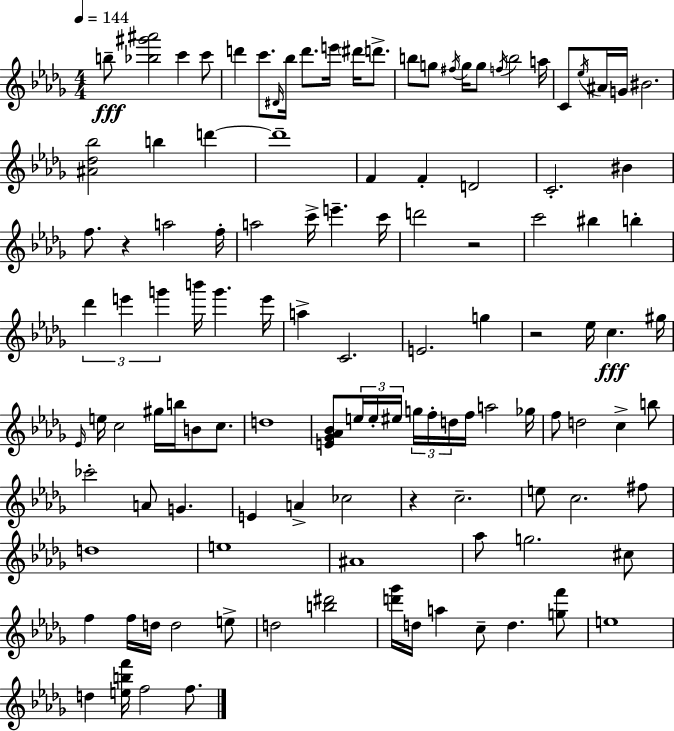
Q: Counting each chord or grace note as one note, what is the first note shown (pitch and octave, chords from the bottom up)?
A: B5